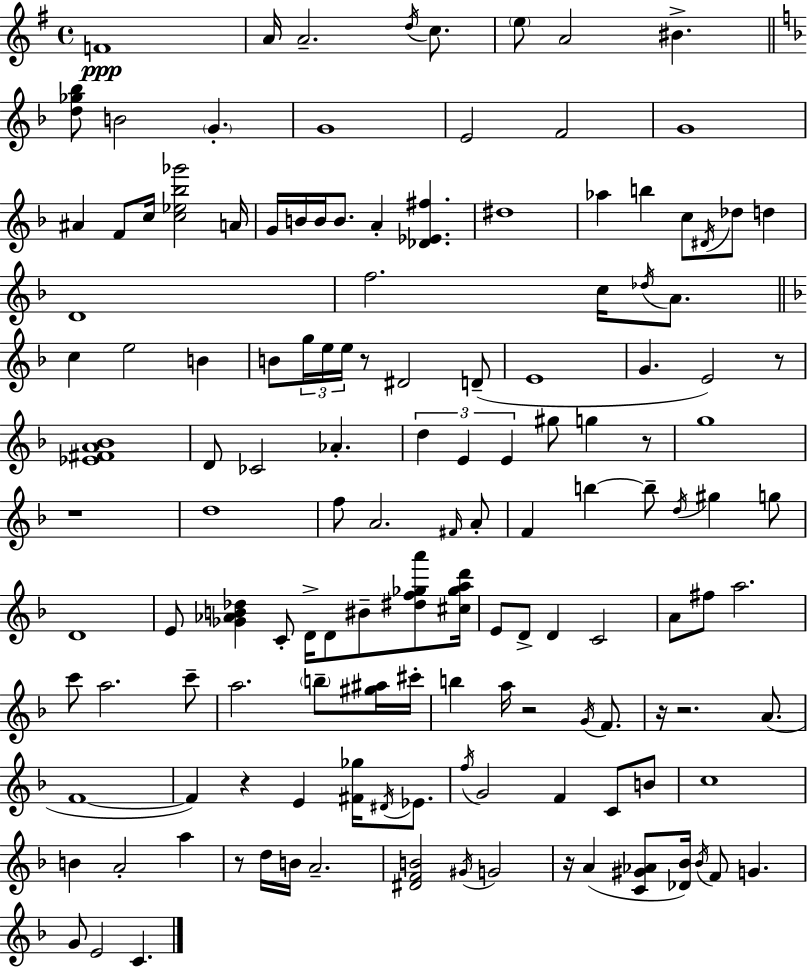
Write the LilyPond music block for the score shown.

{
  \clef treble
  \time 4/4
  \defaultTimeSignature
  \key g \major
  f'1\ppp | a'16 a'2.-- \acciaccatura { d''16 } c''8. | \parenthesize e''8 a'2 bis'4.-> | \bar "||" \break \key f \major <d'' ges'' bes''>8 b'2 \parenthesize g'4.-. | g'1 | e'2 f'2 | g'1 | \break ais'4 f'8 c''16 <c'' ees'' bes'' ges'''>2 a'16 | g'16 b'16 b'16 b'8. a'4-. <des' ees' fis''>4. | dis''1 | aes''4 b''4 c''8 \acciaccatura { dis'16 } des''8 d''4 | \break d'1 | f''2. c''16 \acciaccatura { des''16 } a'8. | \bar "||" \break \key d \minor c''4 e''2 b'4 | b'8 \tuplet 3/2 { g''16 e''16 e''16 } r8 dis'2 d'8--( | e'1 | g'4. e'2) r8 | \break <ees' fis' a' bes'>1 | d'8 ces'2 aes'4.-. | \tuplet 3/2 { d''4 e'4 e'4 } gis''8 g''4 r8 | g''1 | \break r1 | d''1 | f''8 a'2. \grace { fis'16 } a'8-. | f'4 b''4~ b''8-- \acciaccatura { d''16 } gis''4 g''8 | \break d'1 | e'8 <ges' aes' b' des''>4 c'8-. d'16-> d'8 bis'8-- <dis'' f'' ges'' a'''>8 <cis'' ges'' a'' d'''>16 | e'8 d'8-> d'4 c'2 | a'8 fis''8 a''2. | \break c'''8 a''2. c'''8-- | a''2. \parenthesize b''8-- <gis'' ais''>16 cis'''16-. | b''4 a''16 r2 \acciaccatura { g'16 } f'8. | r16 r2. a'8.( | \break f'1~ | f'4) r4 e'4 <fis' ges''>16 \acciaccatura { dis'16 } ees'8. | \acciaccatura { f''16 } g'2 f'4 c'8 b'8 | c''1 | \break b'4 a'2-. a''4 | r8 d''16 b'16 a'2.-- | <dis' f' b'>2 \acciaccatura { gis'16 } g'2 | r16 a'4( <c' gis' aes'>8 <des' bes'>16) \acciaccatura { bes'16 } f'8 g'4. | \break g'8 e'2 c'4. | \bar "|."
}